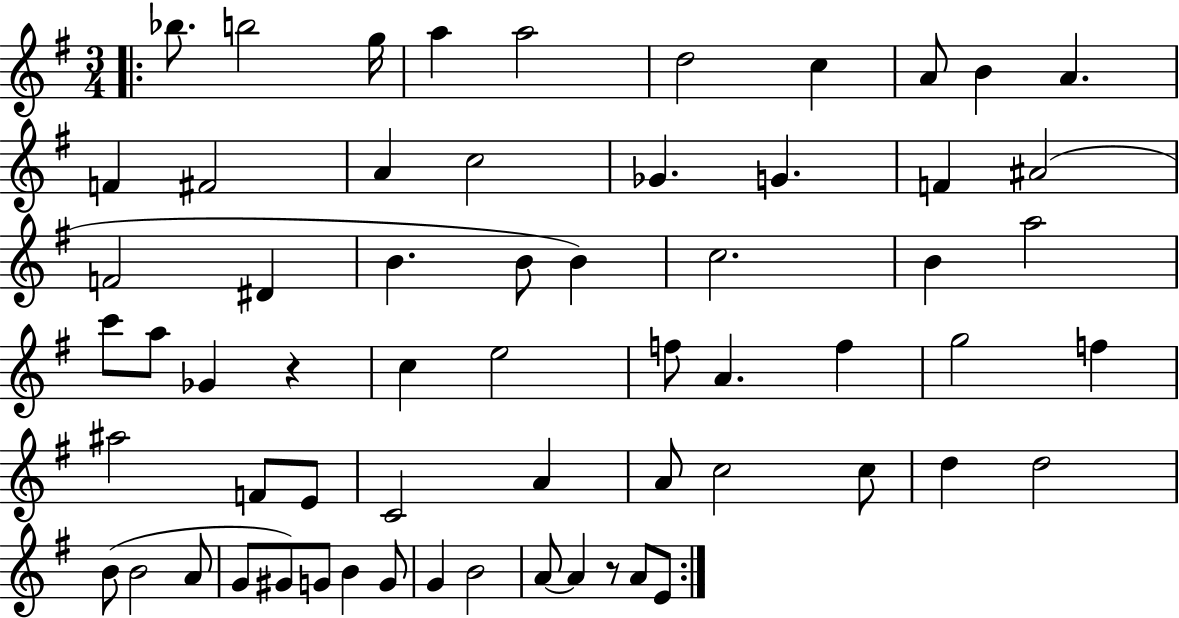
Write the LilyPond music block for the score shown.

{
  \clef treble
  \numericTimeSignature
  \time 3/4
  \key g \major
  \repeat volta 2 { \bar ".|:" bes''8. b''2 g''16 | a''4 a''2 | d''2 c''4 | a'8 b'4 a'4. | \break f'4 fis'2 | a'4 c''2 | ges'4. g'4. | f'4 ais'2( | \break f'2 dis'4 | b'4. b'8 b'4) | c''2. | b'4 a''2 | \break c'''8 a''8 ges'4 r4 | c''4 e''2 | f''8 a'4. f''4 | g''2 f''4 | \break ais''2 f'8 e'8 | c'2 a'4 | a'8 c''2 c''8 | d''4 d''2 | \break b'8( b'2 a'8 | g'8 gis'8) g'8 b'4 g'8 | g'4 b'2 | a'8~ a'4 r8 a'8 e'8 | \break }
}